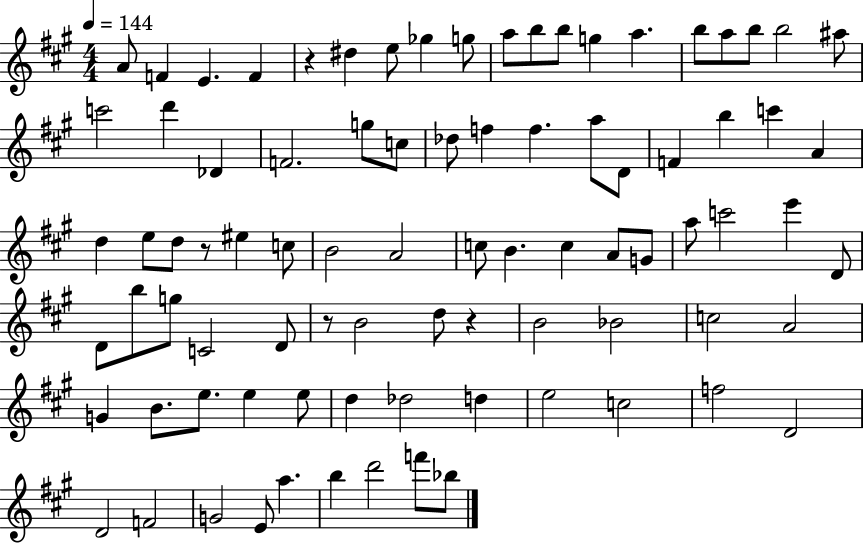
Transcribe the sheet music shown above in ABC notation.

X:1
T:
M:4/4
L:1/8
Q:1/4=144
K:A
A =F2 E3 =F2 | z2 ^d2 e _g2 =g | a b b =g2 a3 | b a b b4 ^a |
=c'4 d'2 _D2 | =F6 =g =c | _d =f2 =f3 a =D | =F2 b2 =c'2 A2 |
d2 e d z ^e2 =c | B4 A4 | =c B3 =c2 A =G | a =c'4 e'2 D |
D b =g =C4 D | z B4 d z2 | B4 _B4 | =c4 A4 |
=G2 B3/2 e3/2 e2 e | d2 _d4 =d2 | e4 =c4 | =f4 D4 |
D4 =F4 | =G4 E a3 | b2 d'4 =f' _b |]